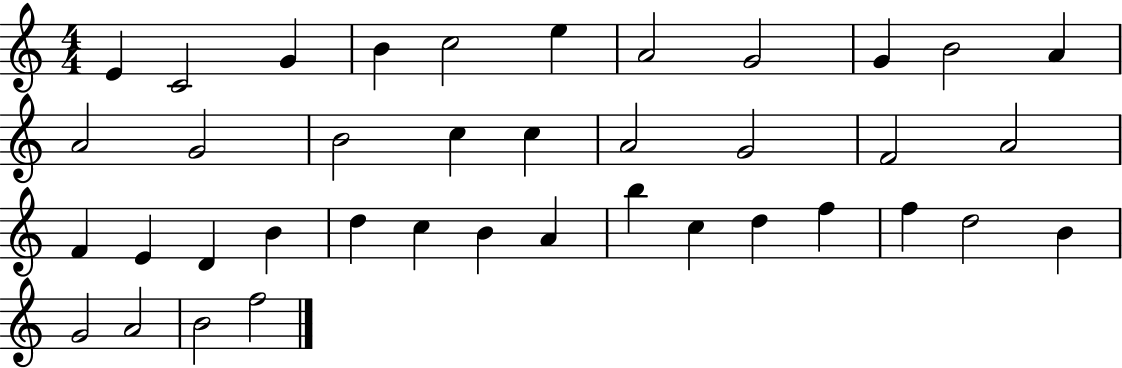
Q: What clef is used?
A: treble